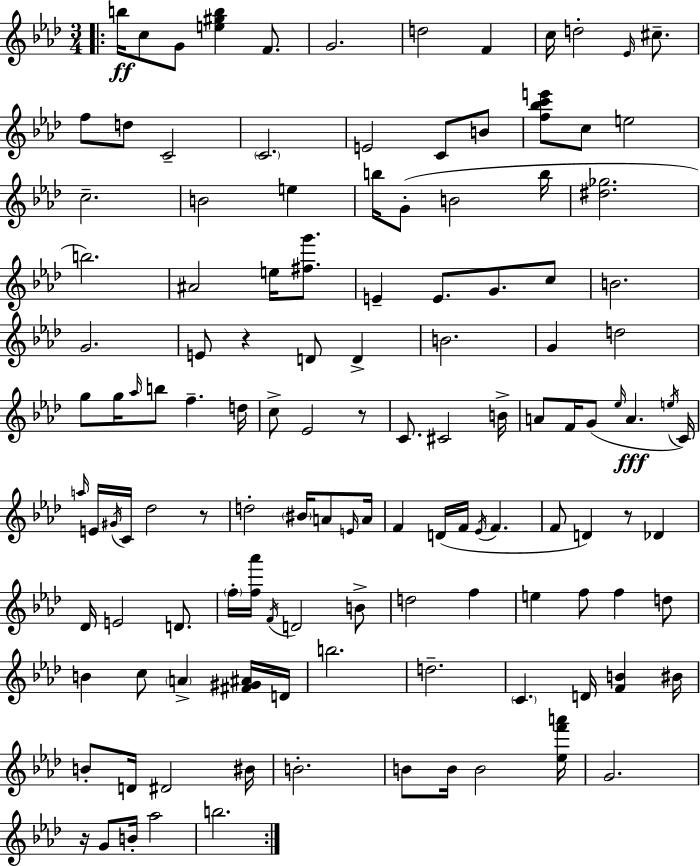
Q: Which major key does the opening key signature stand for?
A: Ab major